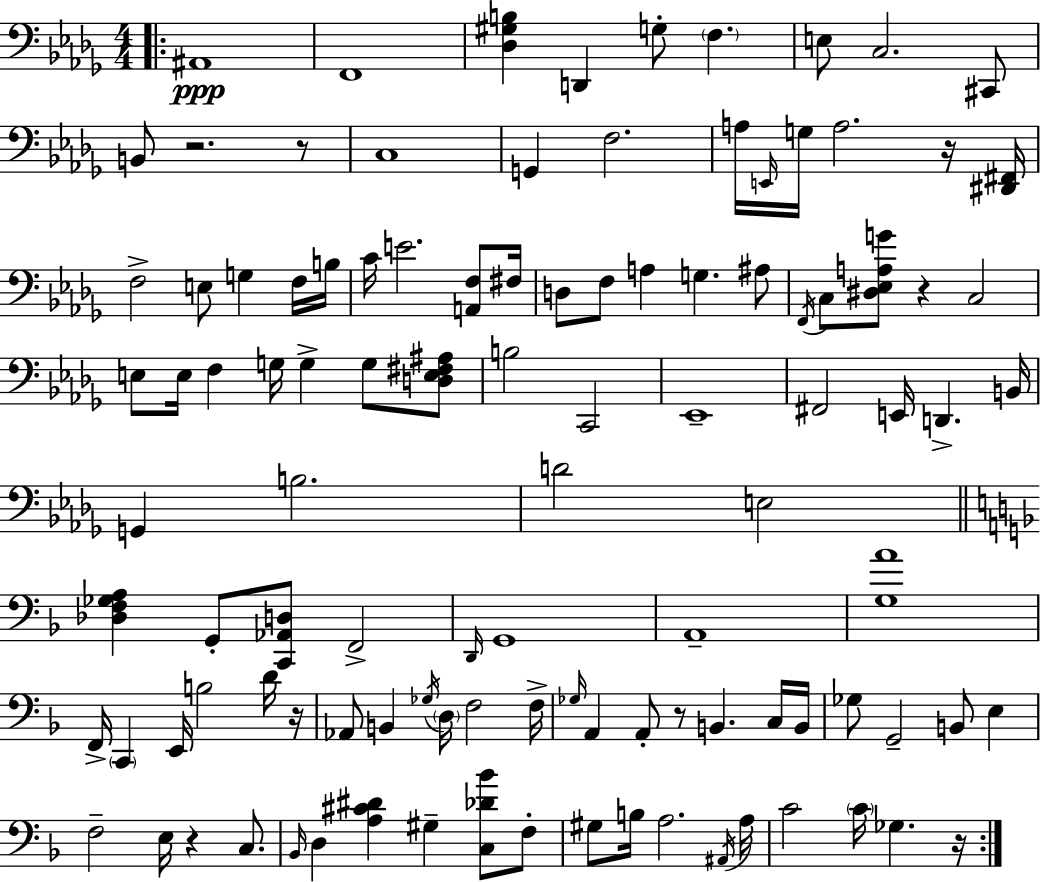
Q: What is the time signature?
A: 4/4